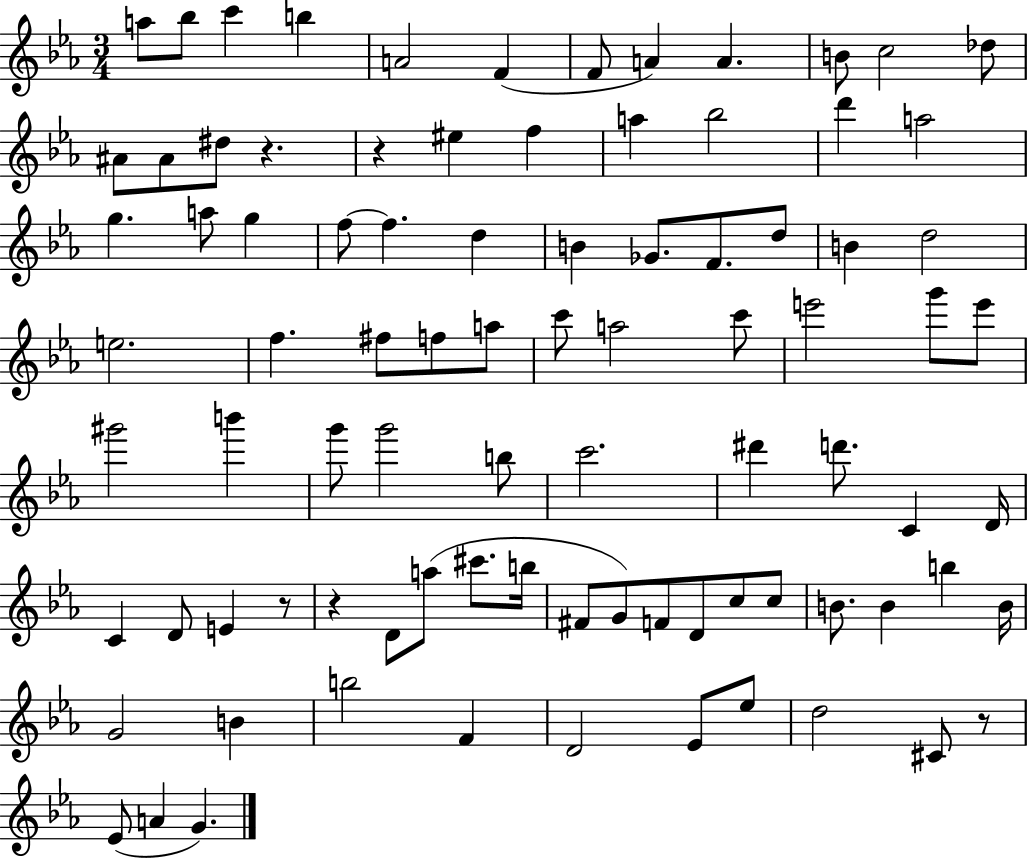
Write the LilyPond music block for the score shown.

{
  \clef treble
  \numericTimeSignature
  \time 3/4
  \key ees \major
  a''8 bes''8 c'''4 b''4 | a'2 f'4( | f'8 a'4) a'4. | b'8 c''2 des''8 | \break ais'8 ais'8 dis''8 r4. | r4 eis''4 f''4 | a''4 bes''2 | d'''4 a''2 | \break g''4. a''8 g''4 | f''8~ f''4. d''4 | b'4 ges'8. f'8. d''8 | b'4 d''2 | \break e''2. | f''4. fis''8 f''8 a''8 | c'''8 a''2 c'''8 | e'''2 g'''8 e'''8 | \break gis'''2 b'''4 | g'''8 g'''2 b''8 | c'''2. | dis'''4 d'''8. c'4 d'16 | \break c'4 d'8 e'4 r8 | r4 d'8 a''8( cis'''8. b''16 | fis'8 g'8) f'8 d'8 c''8 c''8 | b'8. b'4 b''4 b'16 | \break g'2 b'4 | b''2 f'4 | d'2 ees'8 ees''8 | d''2 cis'8 r8 | \break ees'8( a'4 g'4.) | \bar "|."
}